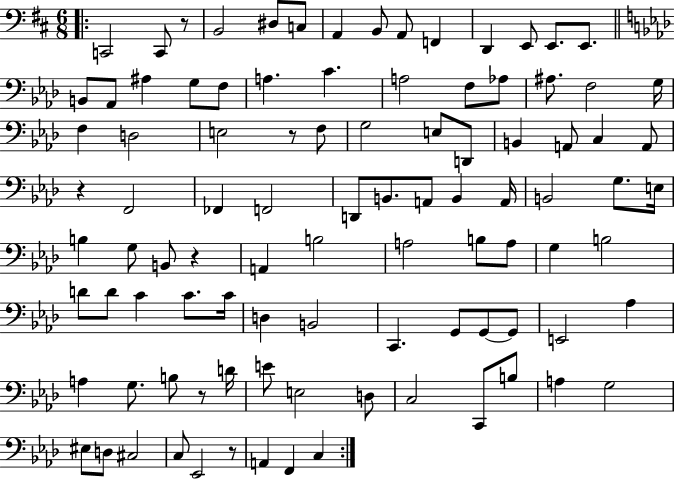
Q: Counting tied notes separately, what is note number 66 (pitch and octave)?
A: C2